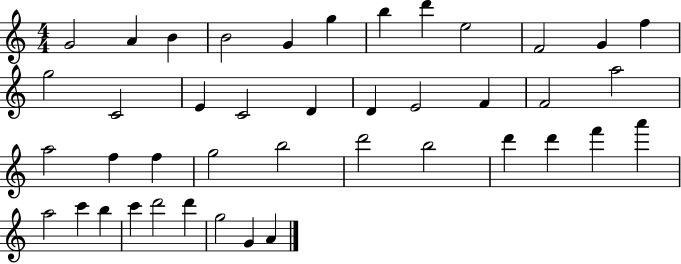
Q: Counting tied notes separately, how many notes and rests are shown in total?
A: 42